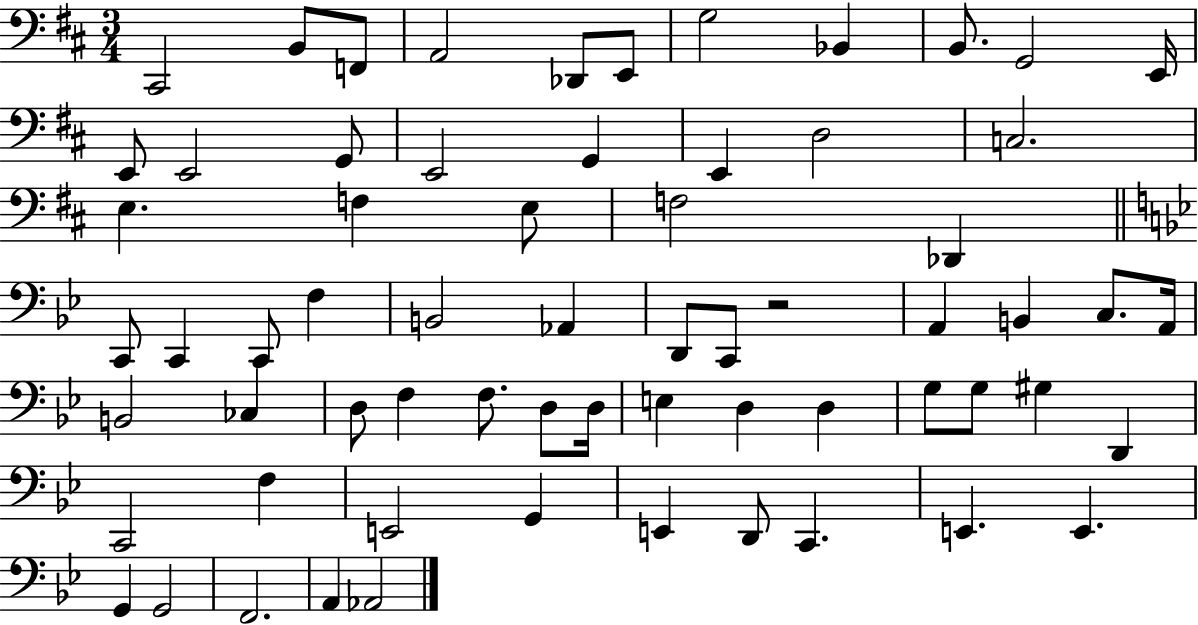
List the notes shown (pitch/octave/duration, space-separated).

C#2/h B2/e F2/e A2/h Db2/e E2/e G3/h Bb2/q B2/e. G2/h E2/s E2/e E2/h G2/e E2/h G2/q E2/q D3/h C3/h. E3/q. F3/q E3/e F3/h Db2/q C2/e C2/q C2/e F3/q B2/h Ab2/q D2/e C2/e R/h A2/q B2/q C3/e. A2/s B2/h Cb3/q D3/e F3/q F3/e. D3/e D3/s E3/q D3/q D3/q G3/e G3/e G#3/q D2/q C2/h F3/q E2/h G2/q E2/q D2/e C2/q. E2/q. E2/q. G2/q G2/h F2/h. A2/q Ab2/h